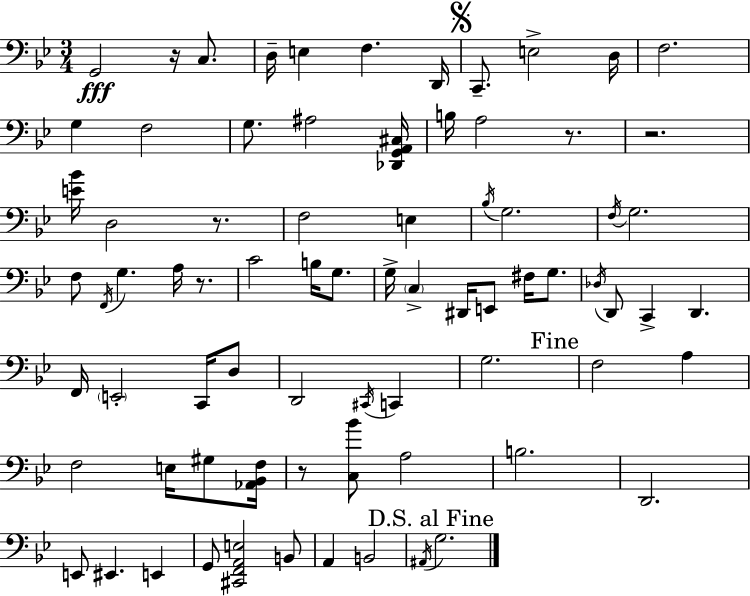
X:1
T:
M:3/4
L:1/8
K:Gm clef=bass
!fff!G,,4 z/2 C,3/2 | !tenuto!D,/2 =E,2 F,3 D,,/2 !segno!| !tenuto!C,,3/2 !accent!=E,4 D,/2 | F,6 |
G,2 F,4 | G,3/2 ^A,4 [_D,,G,,=A,,^C,]/2 | =B,/2 A,4 z3/2 | z6 |
[=EB]/2 D,4 z3/2 | F,4 =E,2 | {/B,/2} G,6 | {/F,/2} G,6 |
F, {/F,,/2} G,3 A,/2 z3/2 | C4 =B,/2 G,3/2 | !accent!G,/2 !accent!C,2 ^D,,/2 =E,, ^F,/2 G,3/2 | {/_D,/2} =D,, !accent!C,,2 =D,,3 |
F,,/2 .=E,,4 C,,/2 D, | D,,4 {/^C,,/2} =C,,2 | G,6 "^Fine"| F,4 A,2 |
F,4 =E,/2 ^G, [_A,,B,,F,]/2 | z [C,B] A,4 | =B,6 | D,,6 |
=E,, ^E,,3 =E,,2 | G,, [^C,,F,,A,,=E,]4 =B,, | A,,2 =B,,4 | {/^A,,/2} G,6 "^D.S. al Fine"|]